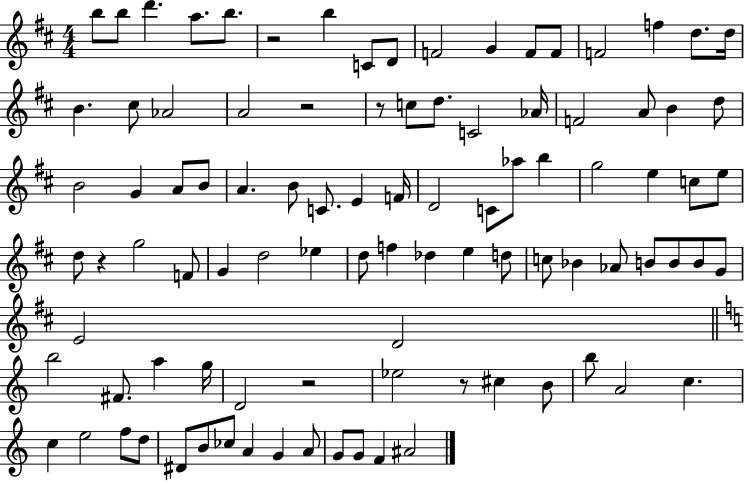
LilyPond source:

{
  \clef treble
  \numericTimeSignature
  \time 4/4
  \key d \major
  b''8 b''8 d'''4. a''8. b''8. | r2 b''4 c'8 d'8 | f'2 g'4 f'8 f'8 | f'2 f''4 d''8. d''16 | \break b'4. cis''8 aes'2 | a'2 r2 | r8 c''8 d''8. c'2 aes'16 | f'2 a'8 b'4 d''8 | \break b'2 g'4 a'8 b'8 | a'4. b'8 c'8. e'4 f'16 | d'2 c'8 aes''8 b''4 | g''2 e''4 c''8 e''8 | \break d''8 r4 g''2 f'8 | g'4 d''2 ees''4 | d''8 f''4 des''4 e''4 d''8 | c''8 bes'4 aes'8 b'8 b'8 b'8 g'8 | \break e'2 d'2 | \bar "||" \break \key c \major b''2 fis'8. a''4 g''16 | d'2 r2 | ees''2 r8 cis''4 b'8 | b''8 a'2 c''4. | \break c''4 e''2 f''8 d''8 | dis'8 b'8 ces''8 a'4 g'4 a'8 | g'8 g'8 f'4 ais'2 | \bar "|."
}